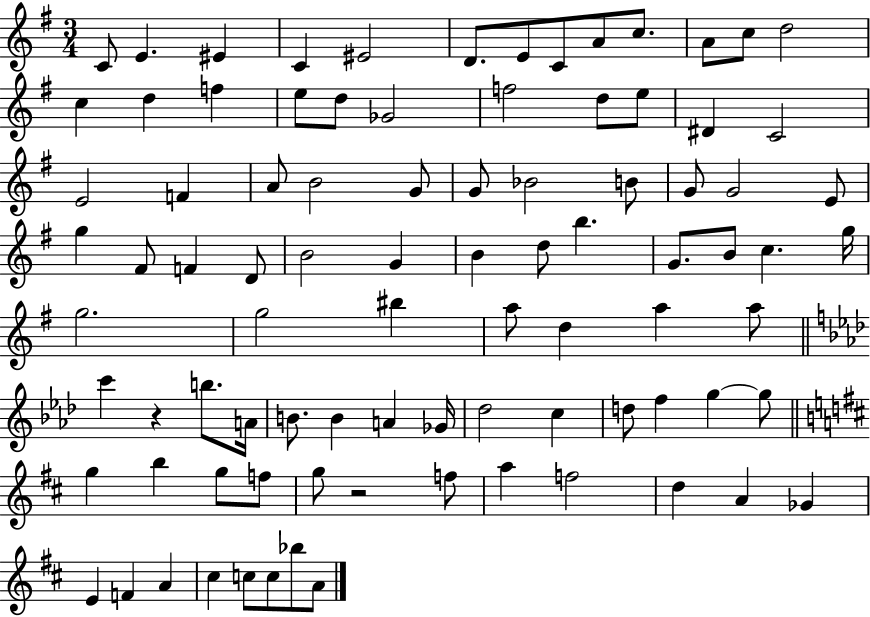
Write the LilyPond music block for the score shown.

{
  \clef treble
  \numericTimeSignature
  \time 3/4
  \key g \major
  c'8 e'4. eis'4 | c'4 eis'2 | d'8. e'8 c'8 a'8 c''8. | a'8 c''8 d''2 | \break c''4 d''4 f''4 | e''8 d''8 ges'2 | f''2 d''8 e''8 | dis'4 c'2 | \break e'2 f'4 | a'8 b'2 g'8 | g'8 bes'2 b'8 | g'8 g'2 e'8 | \break g''4 fis'8 f'4 d'8 | b'2 g'4 | b'4 d''8 b''4. | g'8. b'8 c''4. g''16 | \break g''2. | g''2 bis''4 | a''8 d''4 a''4 a''8 | \bar "||" \break \key aes \major c'''4 r4 b''8. a'16 | b'8. b'4 a'4 ges'16 | des''2 c''4 | d''8 f''4 g''4~ g''8 | \break \bar "||" \break \key d \major g''4 b''4 g''8 f''8 | g''8 r2 f''8 | a''4 f''2 | d''4 a'4 ges'4 | \break e'4 f'4 a'4 | cis''4 c''8 c''8 bes''8 a'8 | \bar "|."
}